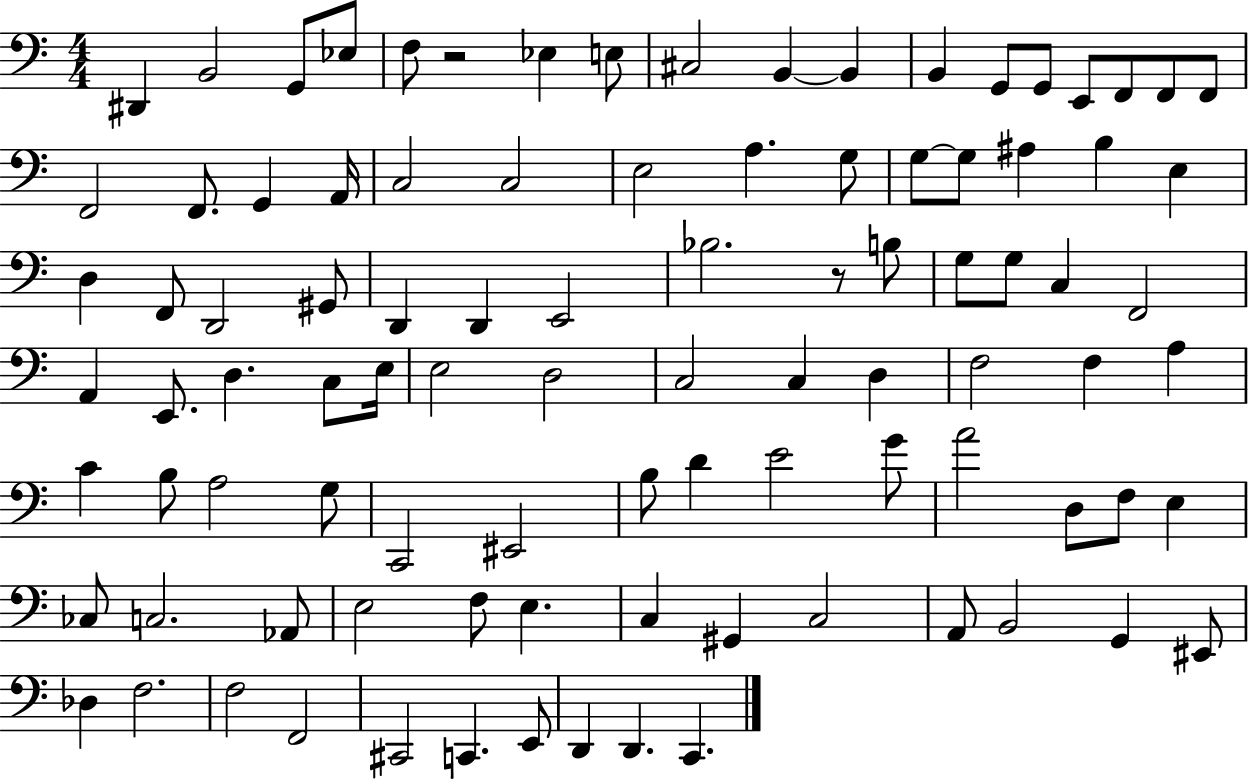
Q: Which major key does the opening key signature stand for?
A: C major